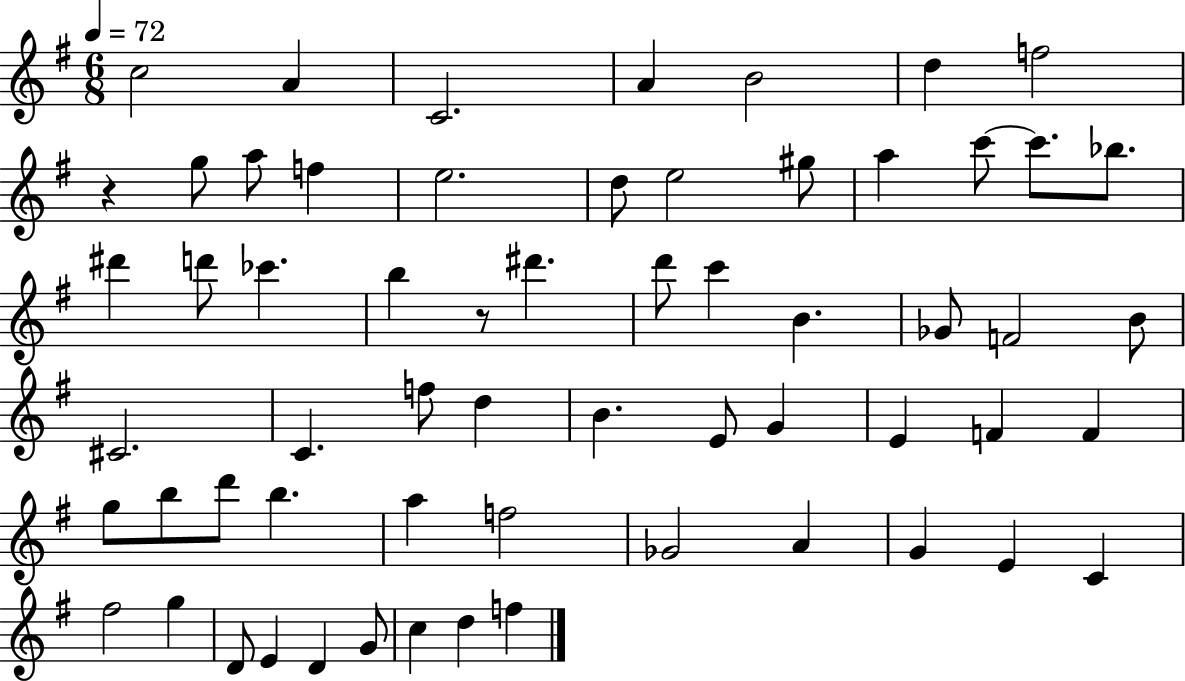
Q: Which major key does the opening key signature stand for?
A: G major